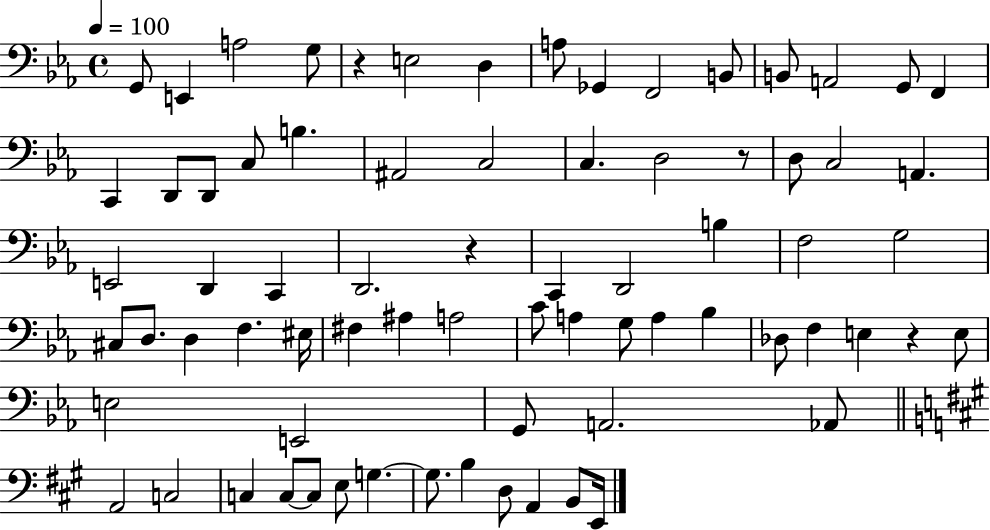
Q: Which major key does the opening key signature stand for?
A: Eb major